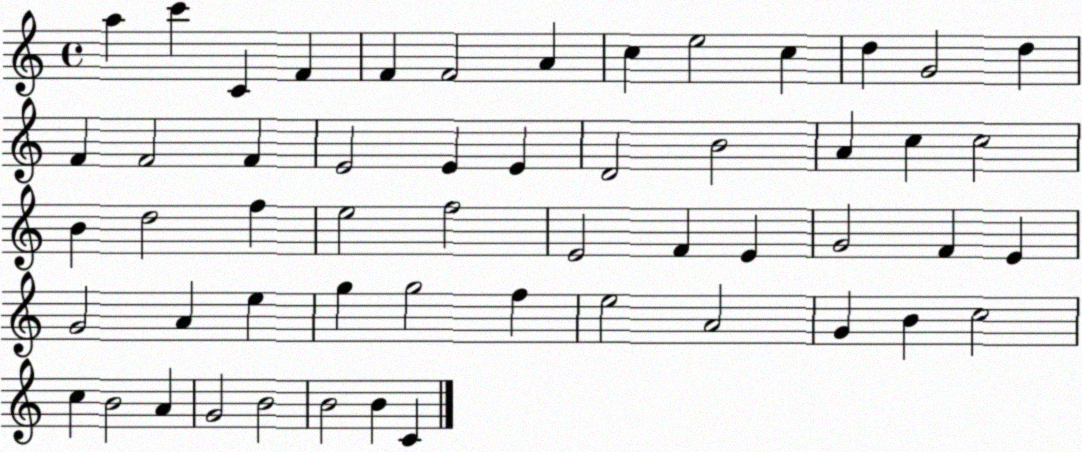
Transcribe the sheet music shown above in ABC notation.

X:1
T:
M:C
L:1/8
K:C
a2 c'2 C2 F2 | F2 F4 A2 | c2 e4 c2 | d2 G4 d2 |
F2 F4 F2 | E4 E2 E2 | D4 B4 | A2 c2 c4 |
B2 d4 f2 | e4 f4 | E4 F2 E2 | G4 F2 E2 |
G4 A2 e2 | g2 g4 f2 | e4 A4 | G2 B2 c4 |
c2 B4 A2 | G4 B4 | B4 B2 C2 |]